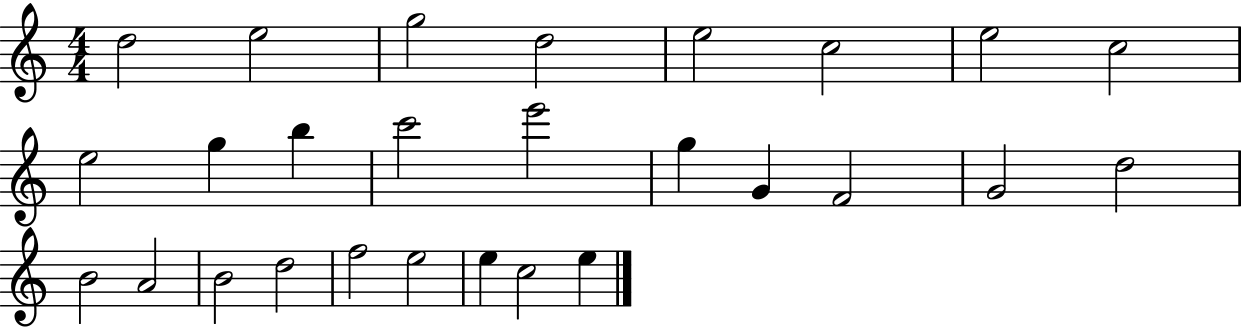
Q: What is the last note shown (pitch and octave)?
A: E5